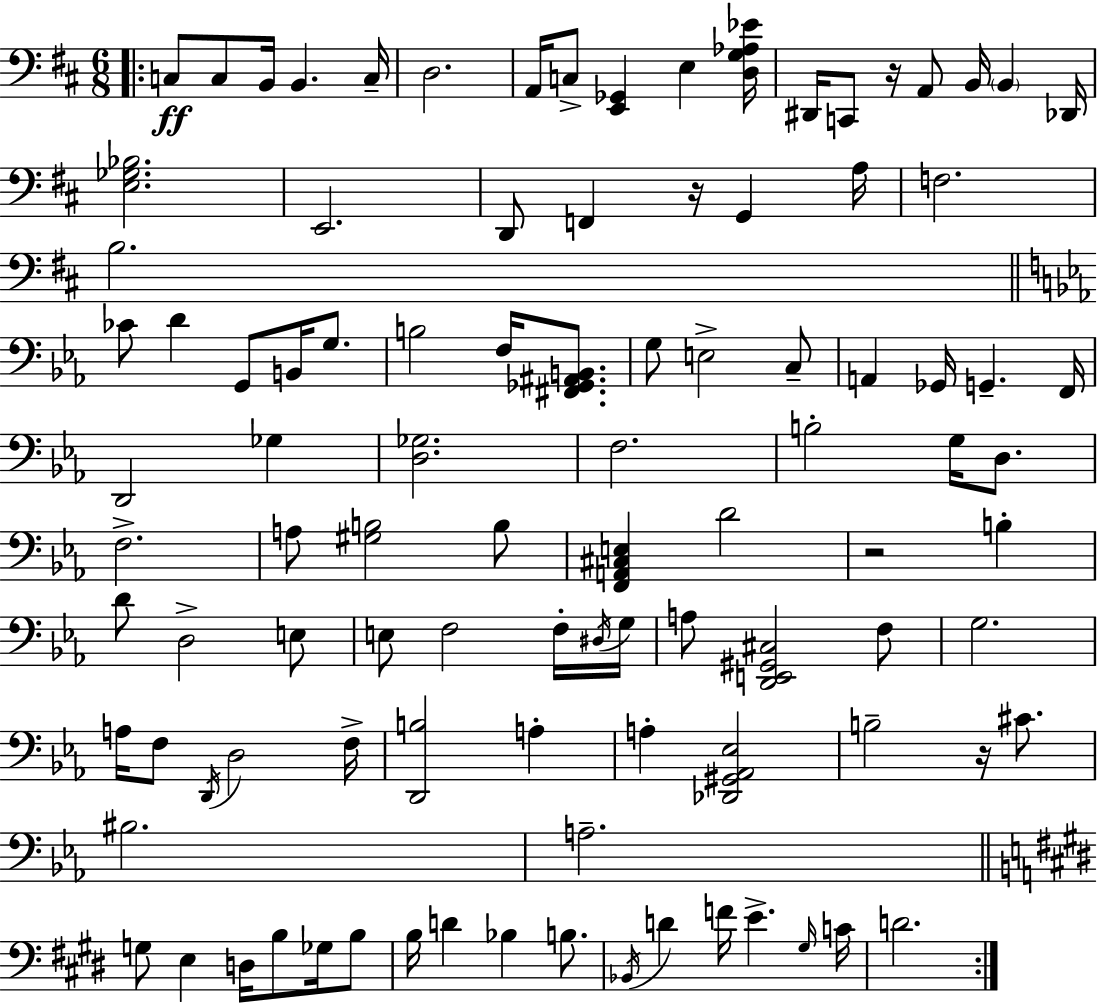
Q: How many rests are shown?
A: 4